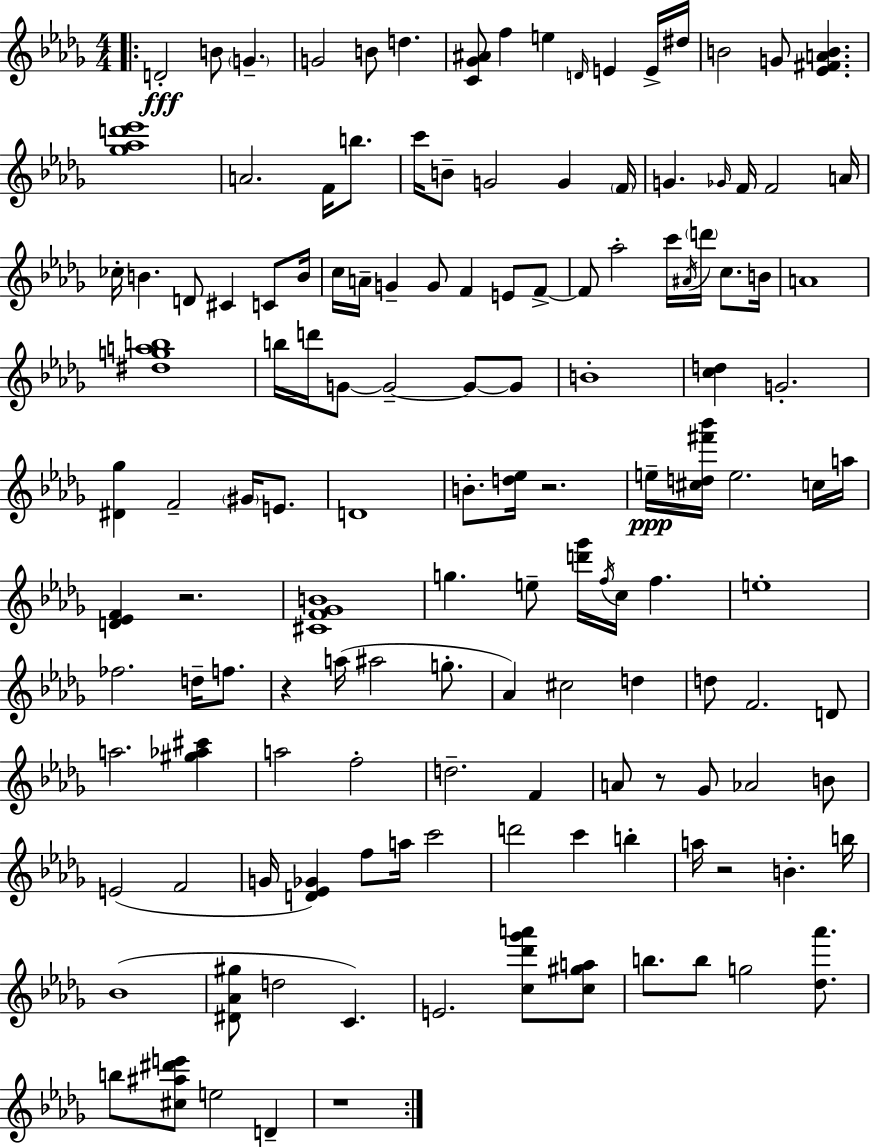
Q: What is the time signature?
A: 4/4